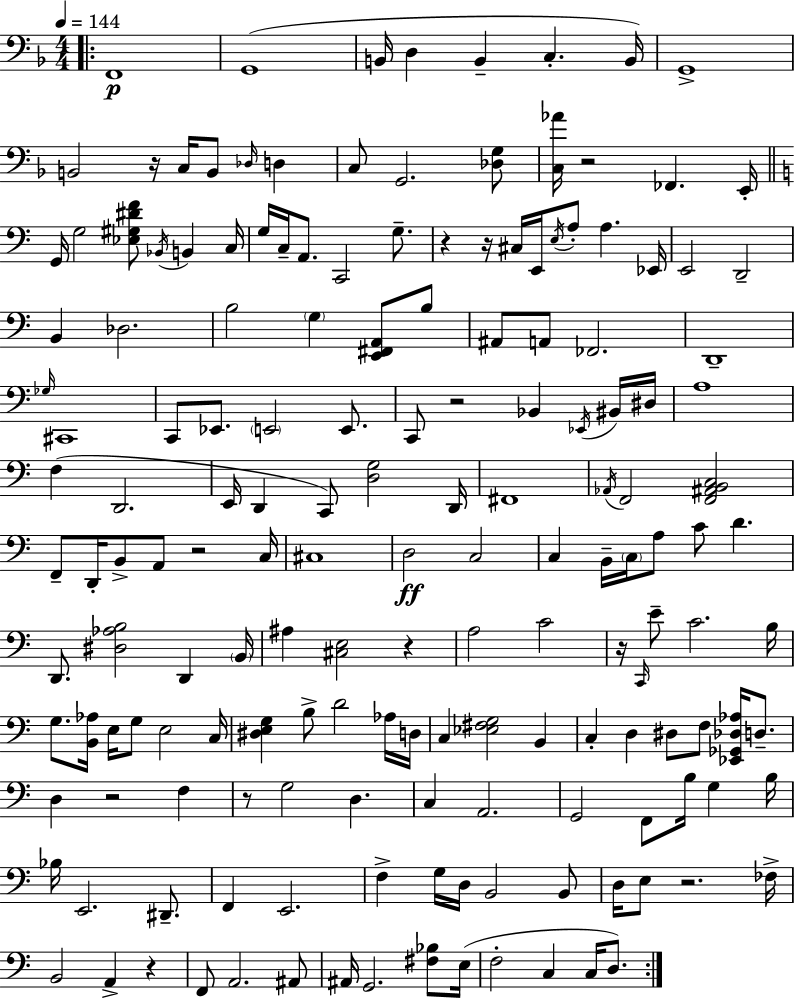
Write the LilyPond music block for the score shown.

{
  \clef bass
  \numericTimeSignature
  \time 4/4
  \key f \major
  \tempo 4 = 144
  \repeat volta 2 { \bar ".|:" f,1\p | g,1( | b,16 d4 b,4-- c4.-. b,16) | g,1-> | \break b,2 r16 c16 b,8 \grace { des16 } d4 | c8 g,2. <des g>8 | <c aes'>16 r2 fes,4. e,16-. | \bar "||" \break \key c \major g,16 g2 <ees gis dis' f'>8 \acciaccatura { bes,16 } b,4 c16 | g16 c16-- a,8. c,2 g8.-- | r4 r16 cis16 e,16 \acciaccatura { e16 } a8-. a4. ees,16 | e,2 d,2-- | \break b,4 des2. | b2 \parenthesize g4 <e, fis, a,>8 b8 | ais,8 a,8 fes,2. | d,1-- | \break \grace { ges16 } cis,1 | c,8 ees,8. \parenthesize e,2 e,8. | c,8 r2 bes,4 \acciaccatura { ees,16 } bis,16 dis16 | a1 | \break f4( d,2. | e,16 d,4 c,8) <d g>2 d,16 | fis,1 | \acciaccatura { aes,16 } f,2 <f, ais, b, c>2 | \break f,8-- d,16-. b,8-> a,8 r2 c16 | cis1 | d2\ff c2 | c4 b,16-- \parenthesize c16 a8 c'8 d'4. | \break d,8. <dis aes b>2 d,4 \parenthesize b,16 | ais4 <cis e>2 r4 | a2 c'2 | r16 \grace { c,16 } e'8-- c'2. b16 | \break g8. <b, aes>16 e16 g8 e2 c16 | <dis e g>4 b8-> d'2 aes16 d16 | c4 <ees fis g>2 b,4 | c4-. d4 dis8 f8 <ees, ges, des aes>16 d8.-- | \break d4 r2 f4 | r8 g2 d4. | c4 a,2. | g,2 f,8 b16 g4 b16 | \break bes16 e,2. dis,8.-- | f,4 e,2. | f4-> g16 d16 b,2 b,8 | d16 e8 r2. fes16-> | \break b,2 a,4-> r4 | f,8 a,2. ais,8 | ais,16 g,2. <fis bes>8 e16( | f2-. c4 c16 d8.) | \break }
}